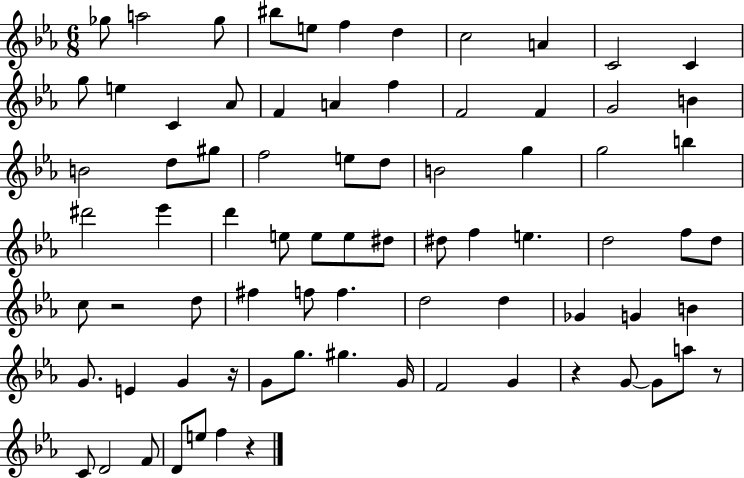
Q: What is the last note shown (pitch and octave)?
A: F5